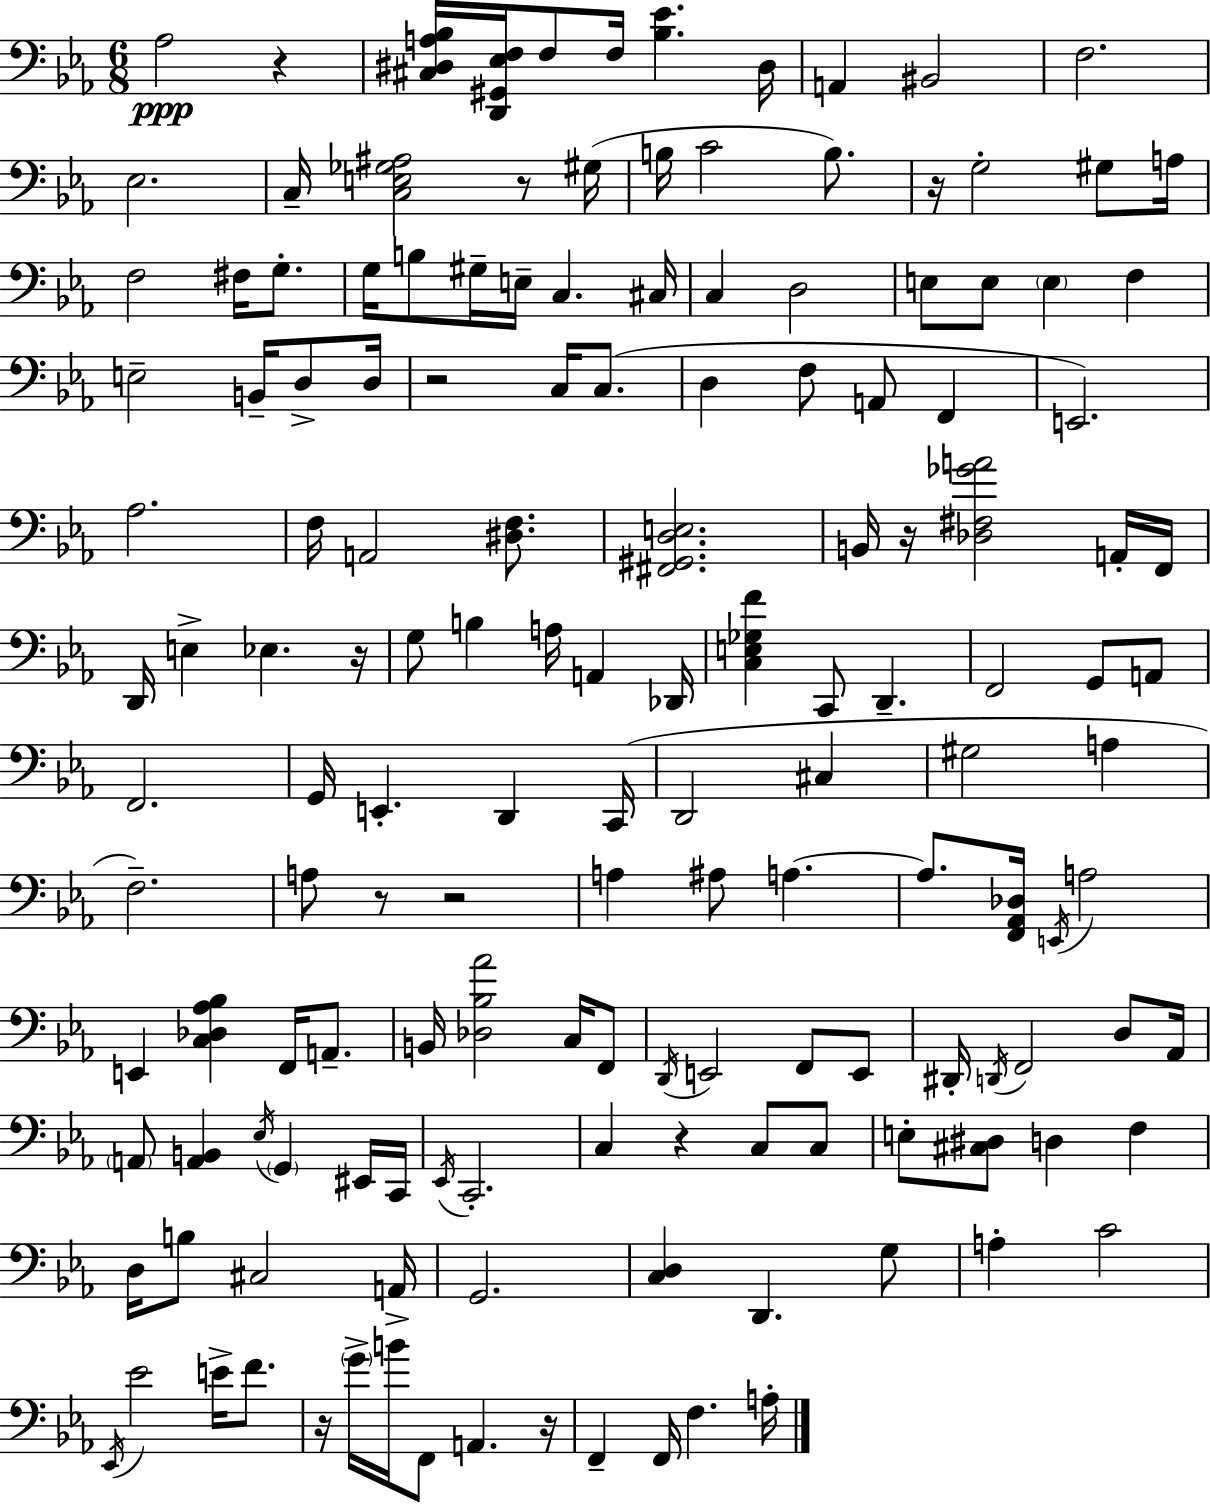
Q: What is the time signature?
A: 6/8